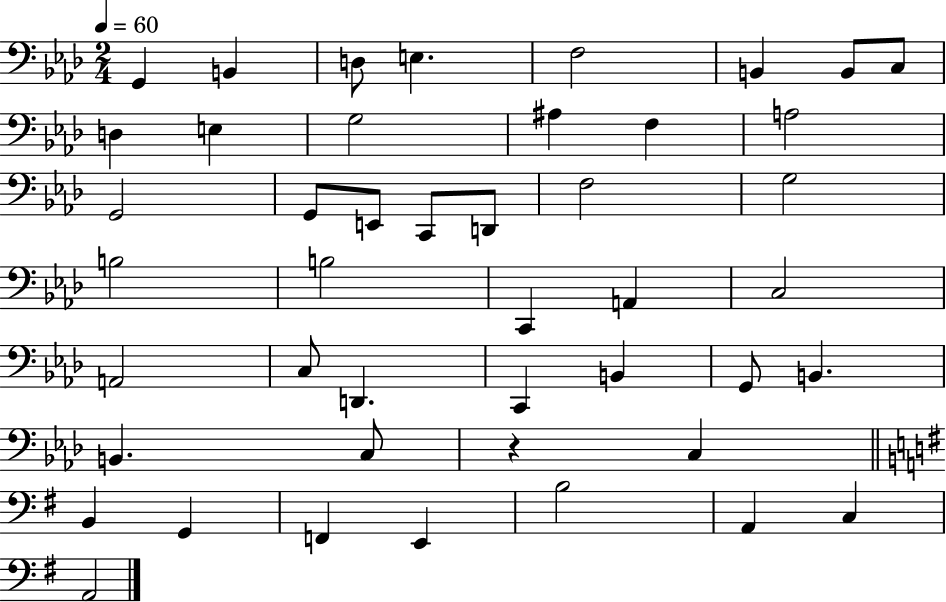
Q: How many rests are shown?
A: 1